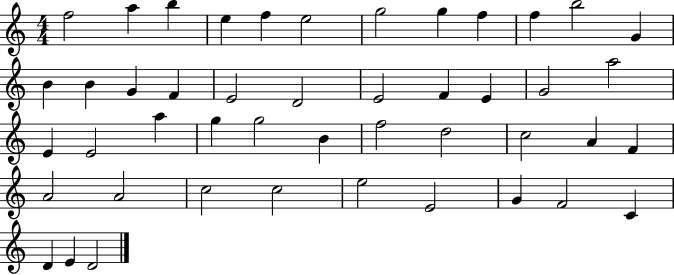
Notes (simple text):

F5/h A5/q B5/q E5/q F5/q E5/h G5/h G5/q F5/q F5/q B5/h G4/q B4/q B4/q G4/q F4/q E4/h D4/h E4/h F4/q E4/q G4/h A5/h E4/q E4/h A5/q G5/q G5/h B4/q F5/h D5/h C5/h A4/q F4/q A4/h A4/h C5/h C5/h E5/h E4/h G4/q F4/h C4/q D4/q E4/q D4/h